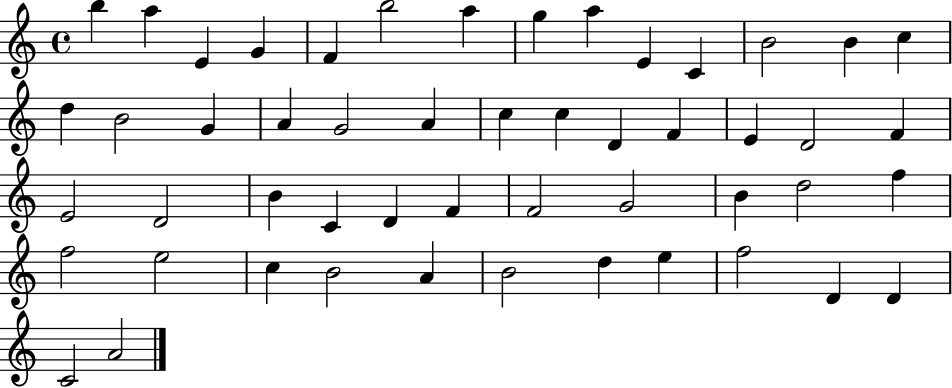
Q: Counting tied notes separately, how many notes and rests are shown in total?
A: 51